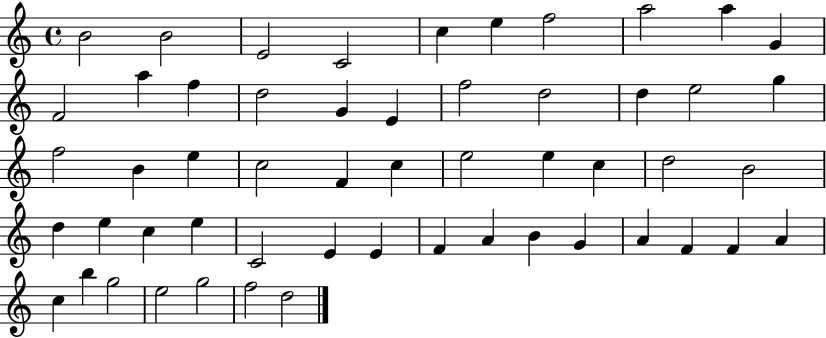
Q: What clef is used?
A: treble